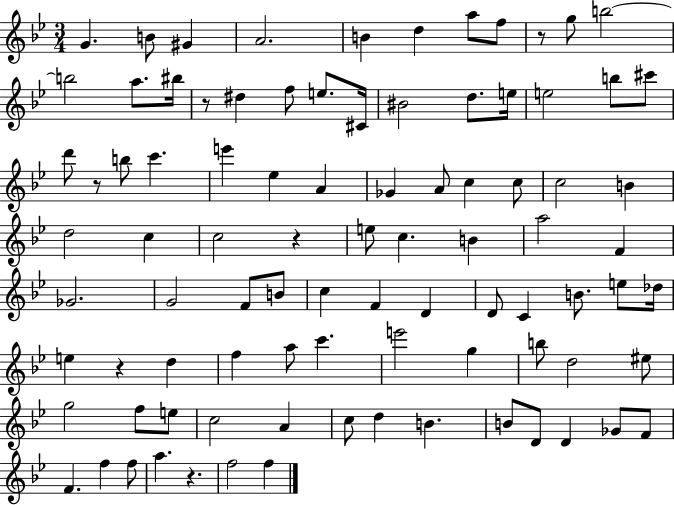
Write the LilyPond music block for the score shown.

{
  \clef treble
  \numericTimeSignature
  \time 3/4
  \key bes \major
  g'4. b'8 gis'4 | a'2. | b'4 d''4 a''8 f''8 | r8 g''8 b''2~ | \break b''2 a''8. bis''16 | r8 dis''4 f''8 e''8. cis'16 | bis'2 d''8. e''16 | e''2 b''8 cis'''8 | \break d'''8 r8 b''8 c'''4. | e'''4 ees''4 a'4 | ges'4 a'8 c''4 c''8 | c''2 b'4 | \break d''2 c''4 | c''2 r4 | e''8 c''4. b'4 | a''2 f'4 | \break ges'2. | g'2 f'8 b'8 | c''4 f'4 d'4 | d'8 c'4 b'8. e''8 des''16 | \break e''4 r4 d''4 | f''4 a''8 c'''4. | e'''2 g''4 | b''8 d''2 eis''8 | \break g''2 f''8 e''8 | c''2 a'4 | c''8 d''4 b'4. | b'8 d'8 d'4 ges'8 f'8 | \break f'4. f''4 f''8 | a''4. r4. | f''2 f''4 | \bar "|."
}